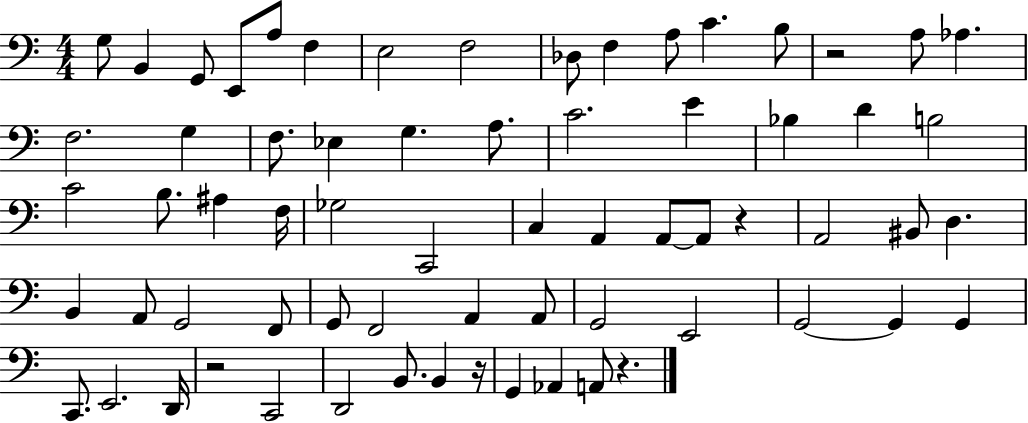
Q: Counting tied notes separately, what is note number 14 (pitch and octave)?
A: A3